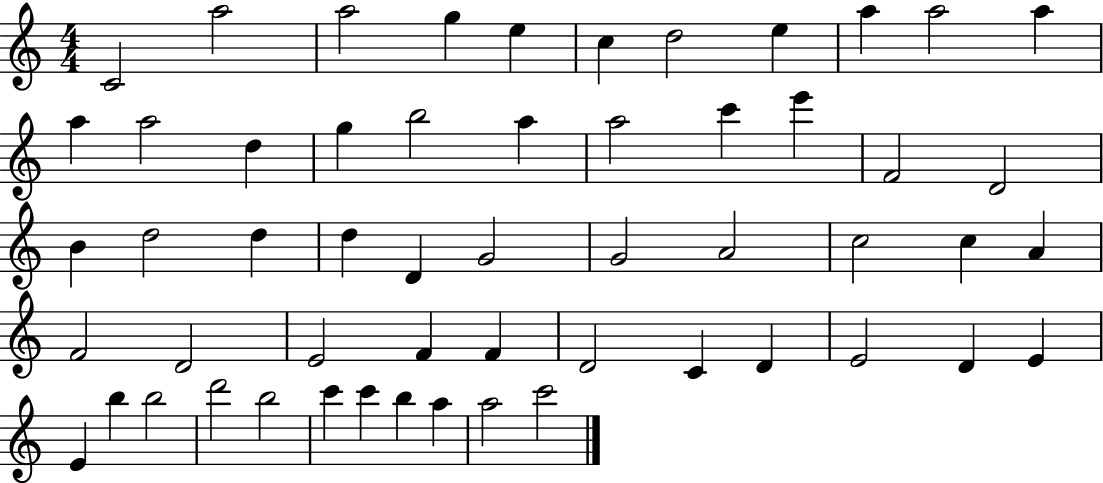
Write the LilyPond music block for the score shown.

{
  \clef treble
  \numericTimeSignature
  \time 4/4
  \key c \major
  c'2 a''2 | a''2 g''4 e''4 | c''4 d''2 e''4 | a''4 a''2 a''4 | \break a''4 a''2 d''4 | g''4 b''2 a''4 | a''2 c'''4 e'''4 | f'2 d'2 | \break b'4 d''2 d''4 | d''4 d'4 g'2 | g'2 a'2 | c''2 c''4 a'4 | \break f'2 d'2 | e'2 f'4 f'4 | d'2 c'4 d'4 | e'2 d'4 e'4 | \break e'4 b''4 b''2 | d'''2 b''2 | c'''4 c'''4 b''4 a''4 | a''2 c'''2 | \break \bar "|."
}